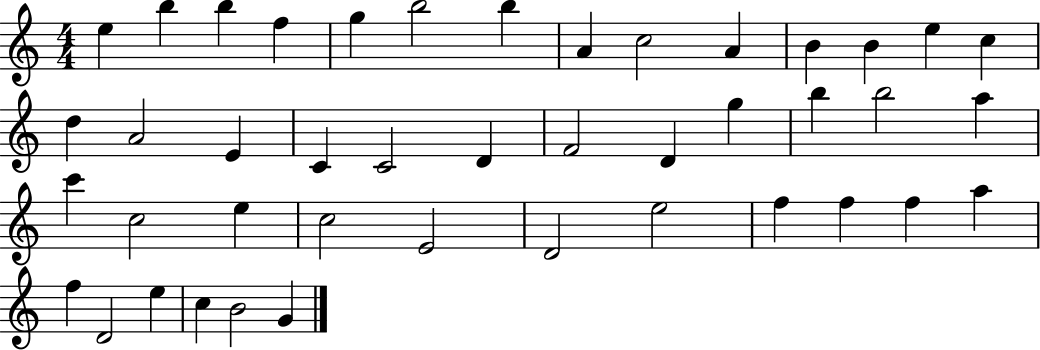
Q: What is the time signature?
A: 4/4